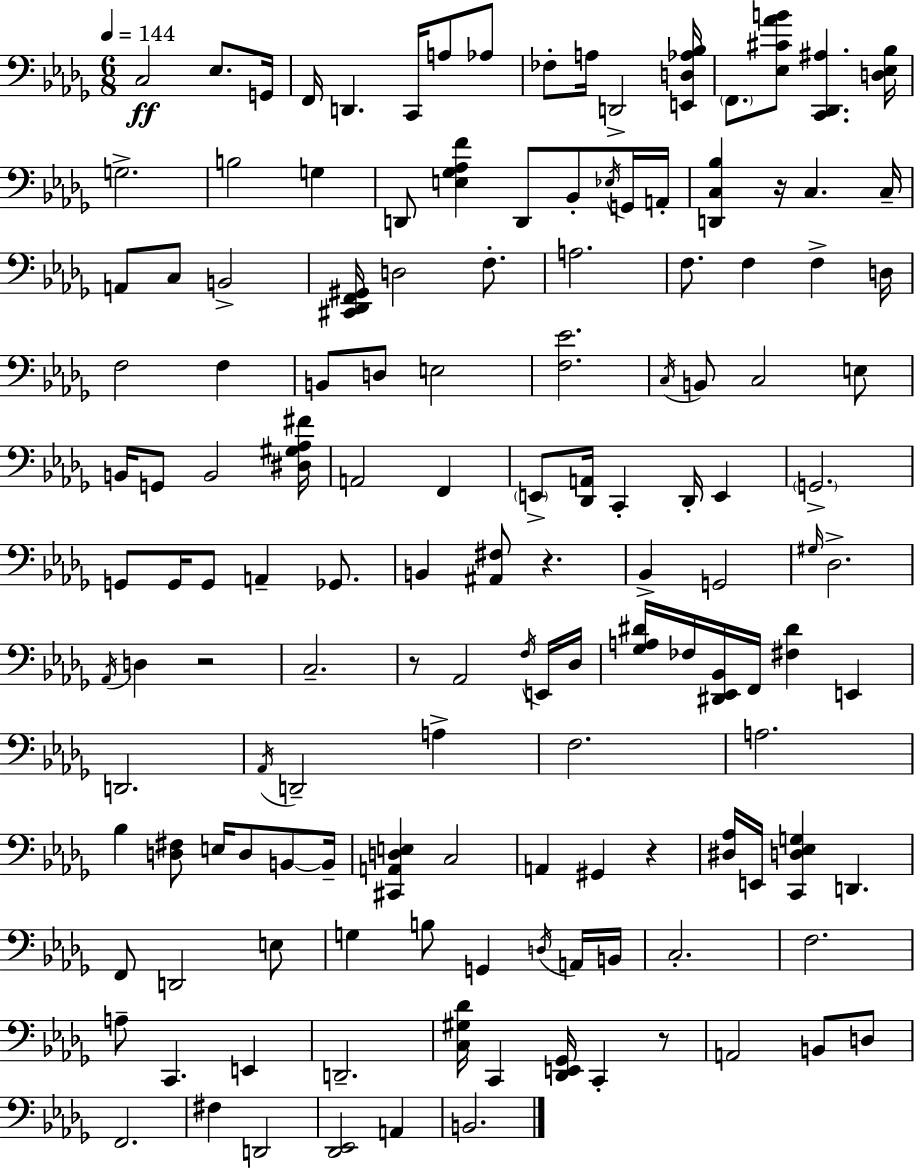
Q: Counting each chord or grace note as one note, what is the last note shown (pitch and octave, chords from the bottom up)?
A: B2